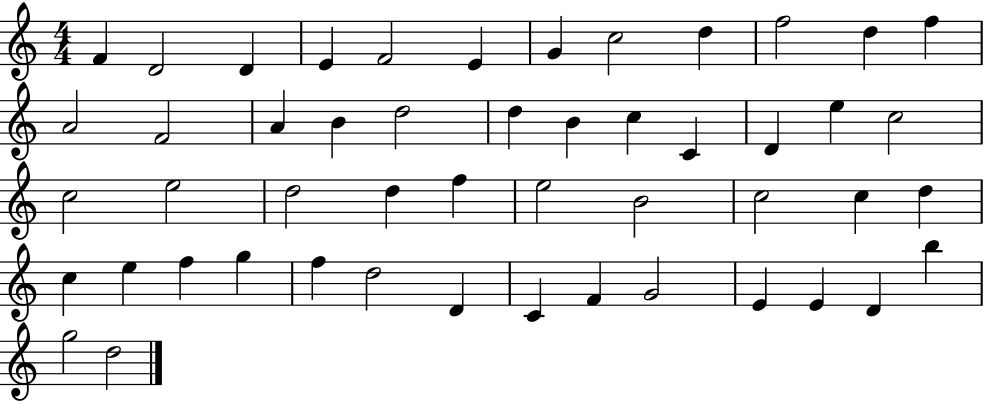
F4/q D4/h D4/q E4/q F4/h E4/q G4/q C5/h D5/q F5/h D5/q F5/q A4/h F4/h A4/q B4/q D5/h D5/q B4/q C5/q C4/q D4/q E5/q C5/h C5/h E5/h D5/h D5/q F5/q E5/h B4/h C5/h C5/q D5/q C5/q E5/q F5/q G5/q F5/q D5/h D4/q C4/q F4/q G4/h E4/q E4/q D4/q B5/q G5/h D5/h